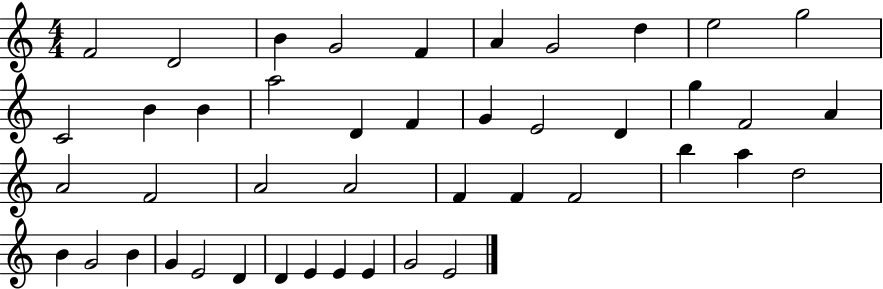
X:1
T:
M:4/4
L:1/8
K:C
F4 D4 | B2 G4 F2 | A2 G4 d2 | e4 g4 |
C4 B2 B2 | a4 D2 F2 | G2 E4 D2 | g2 F4 A2 |
A4 F4 | A4 A4 | F2 F2 F4 | b2 a2 d4 |
B2 G4 B2 | G2 E4 D2 | D2 E2 E2 E2 | G4 E4 |]